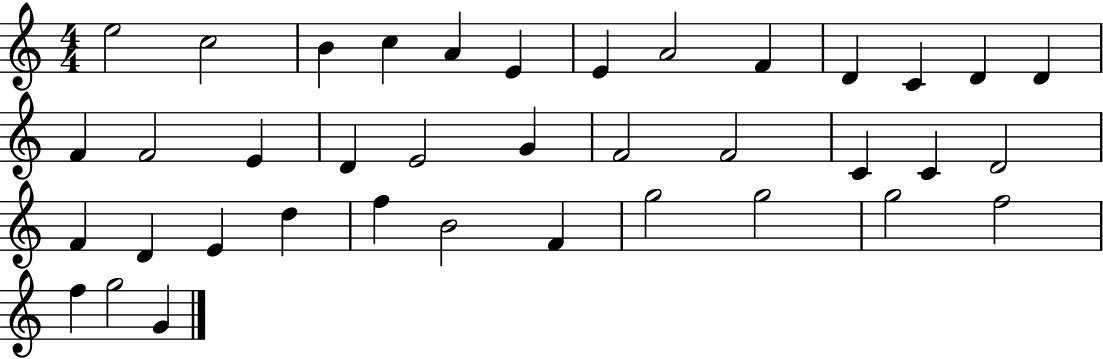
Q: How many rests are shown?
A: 0